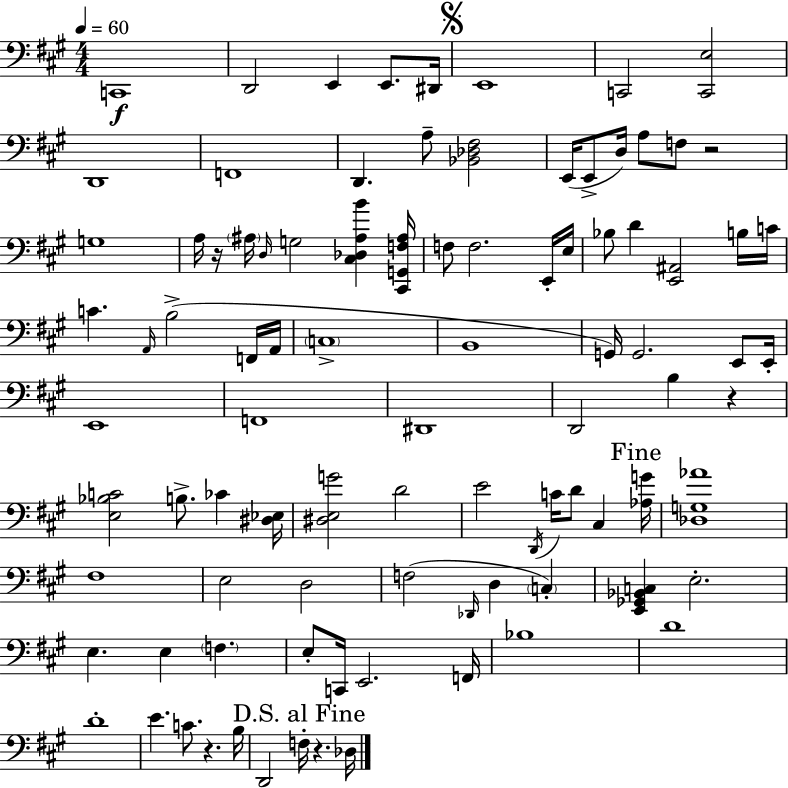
C2/w D2/h E2/q E2/e. D#2/s E2/w C2/h [C2,E3]/h D2/w F2/w D2/q. A3/e [Bb2,Db3,F#3]/h E2/s E2/e D3/s A3/e F3/e R/h G3/w A3/s R/s A#3/s {D3/s} G3/h [C#3,Db3,A#3,B4]/q [C#2,G2,F3,A#3]/s F3/e F3/h. E2/s E3/s Bb3/e D4/q [E2,A#2]/h B3/s C4/s C4/q. {A2/s} B3/h F2/s A2/s C3/w B2/w G2/s G2/h. E2/e E2/s E2/w F2/w D#2/w D2/h B3/q R/q [E3,Bb3,C4]/h B3/e. Cb4/q [D#3,Eb3]/s [D#3,E3,G4]/h D4/h E4/h {D2/s} C4/s D4/e C#3/q [Ab3,G4]/s [Db3,G3,Ab4]/w F#3/w E3/h D3/h F3/h {Db2/s} D3/q C3/q [E2,Gb2,Bb2,C3]/q E3/h. E3/q. E3/q F3/q. E3/e C2/s E2/h. F2/s Bb3/w D4/w D4/w E4/q. C4/e. R/q. B3/s D2/h F3/s R/q. Db3/s